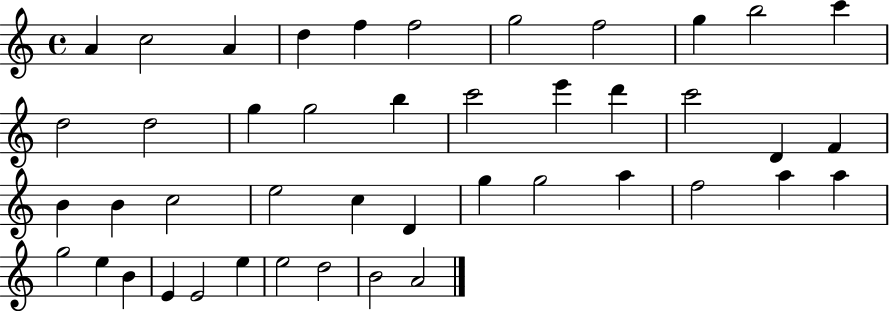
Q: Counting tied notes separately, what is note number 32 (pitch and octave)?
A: F5